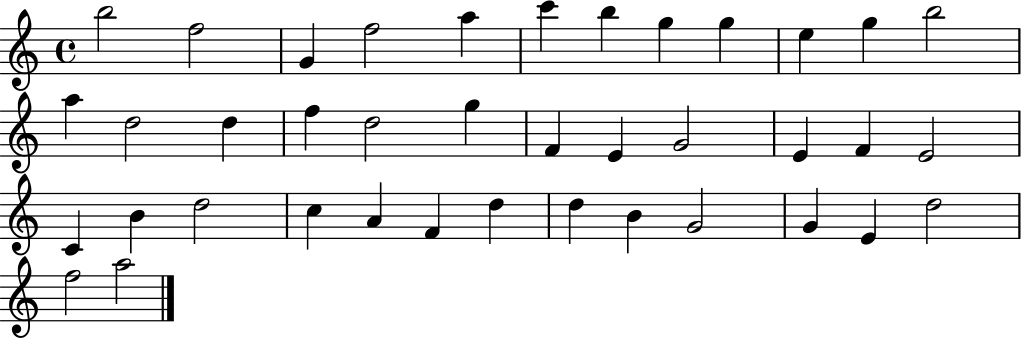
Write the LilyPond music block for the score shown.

{
  \clef treble
  \time 4/4
  \defaultTimeSignature
  \key c \major
  b''2 f''2 | g'4 f''2 a''4 | c'''4 b''4 g''4 g''4 | e''4 g''4 b''2 | \break a''4 d''2 d''4 | f''4 d''2 g''4 | f'4 e'4 g'2 | e'4 f'4 e'2 | \break c'4 b'4 d''2 | c''4 a'4 f'4 d''4 | d''4 b'4 g'2 | g'4 e'4 d''2 | \break f''2 a''2 | \bar "|."
}